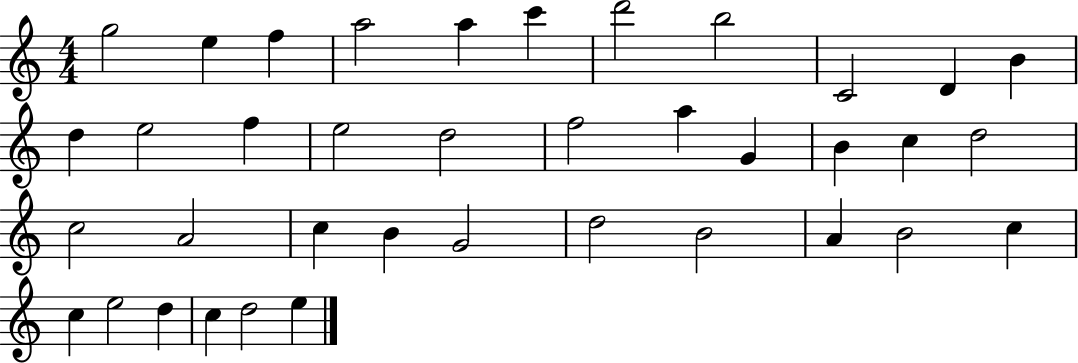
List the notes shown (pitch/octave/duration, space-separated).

G5/h E5/q F5/q A5/h A5/q C6/q D6/h B5/h C4/h D4/q B4/q D5/q E5/h F5/q E5/h D5/h F5/h A5/q G4/q B4/q C5/q D5/h C5/h A4/h C5/q B4/q G4/h D5/h B4/h A4/q B4/h C5/q C5/q E5/h D5/q C5/q D5/h E5/q